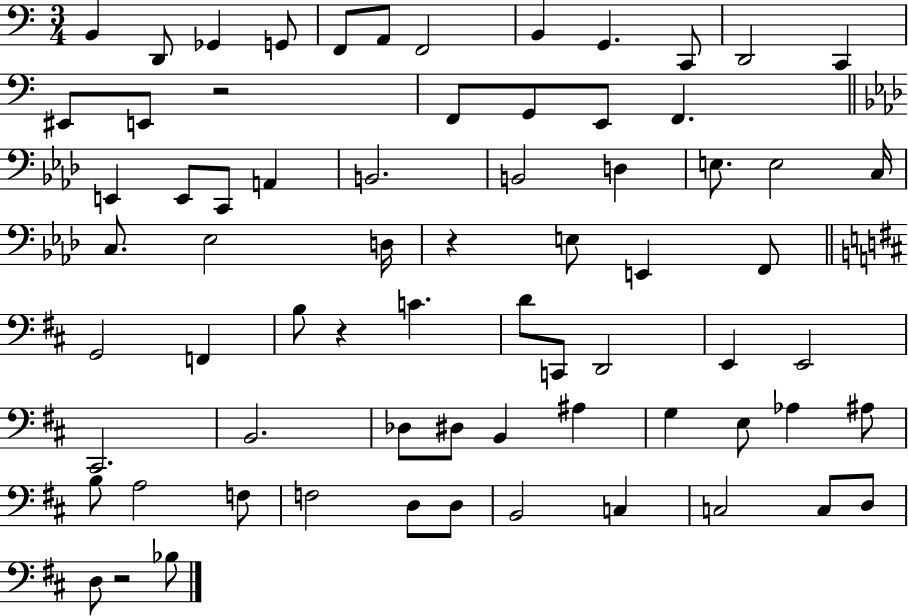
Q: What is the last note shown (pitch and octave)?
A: Bb3